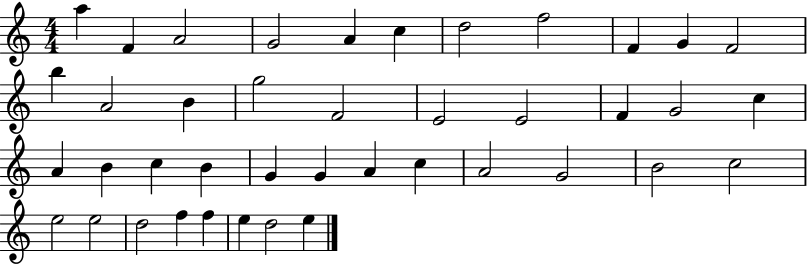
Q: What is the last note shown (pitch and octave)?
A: E5